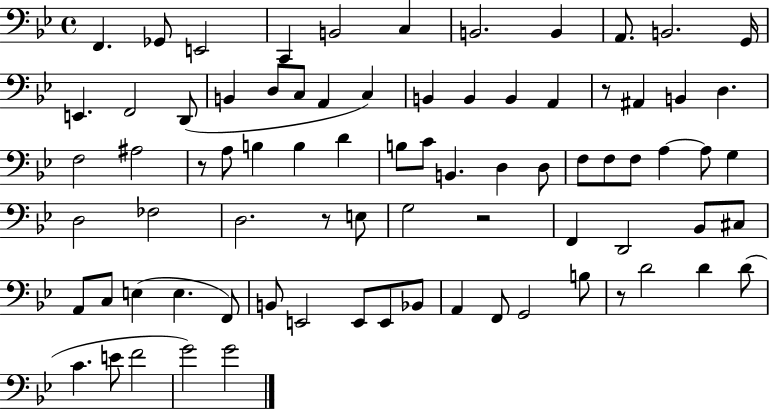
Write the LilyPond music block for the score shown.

{
  \clef bass
  \time 4/4
  \defaultTimeSignature
  \key bes \major
  f,4. ges,8 e,2 | c,4 b,2 c4 | b,2. b,4 | a,8. b,2. g,16 | \break e,4. f,2 d,8( | b,4 d8 c8 a,4 c4) | b,4 b,4 b,4 a,4 | r8 ais,4 b,4 d4. | \break f2 ais2 | r8 a8 b4 b4 d'4 | b8 c'8 b,4. d4 d8 | f8 f8 f8 a4~ a8 g4 | \break d2 fes2 | d2. r8 e8 | g2 r2 | f,4 d,2 bes,8 cis8 | \break a,8 c8 e4( e4. f,8) | b,8 e,2 e,8 e,8 bes,8 | a,4 f,8 g,2 b8 | r8 d'2 d'4 d'8( | \break c'4. e'8 f'2 | g'2) g'2 | \bar "|."
}